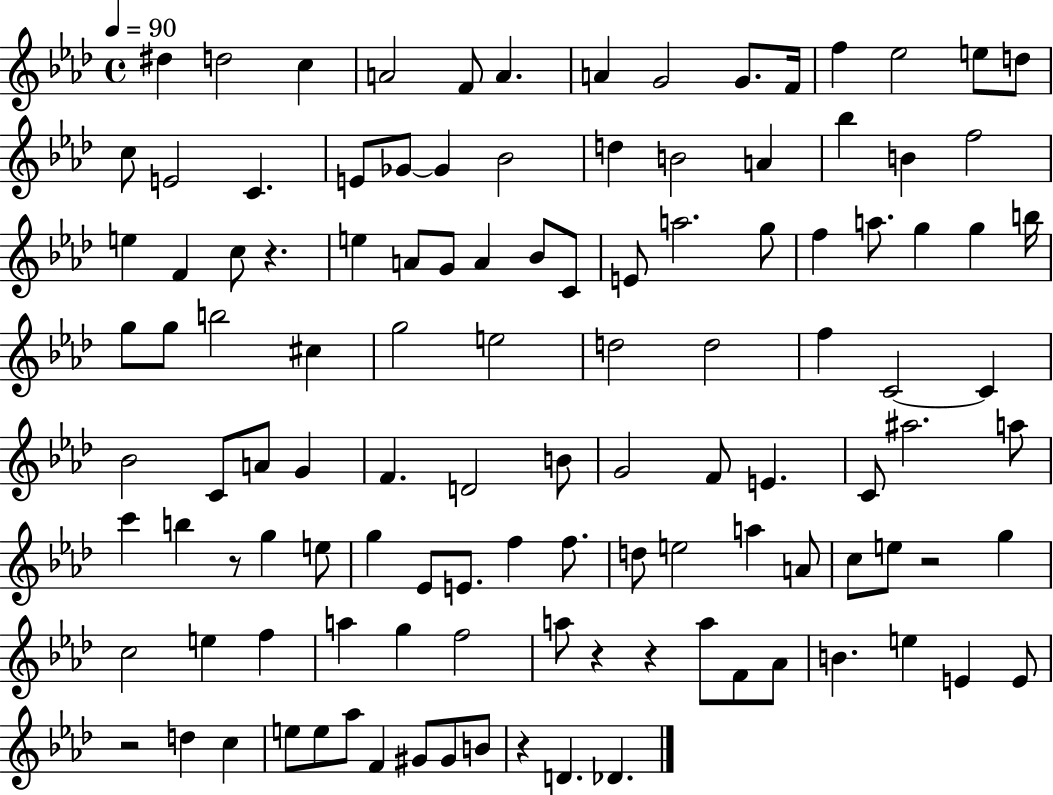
{
  \clef treble
  \time 4/4
  \defaultTimeSignature
  \key aes \major
  \tempo 4 = 90
  dis''4 d''2 c''4 | a'2 f'8 a'4. | a'4 g'2 g'8. f'16 | f''4 ees''2 e''8 d''8 | \break c''8 e'2 c'4. | e'8 ges'8~ ges'4 bes'2 | d''4 b'2 a'4 | bes''4 b'4 f''2 | \break e''4 f'4 c''8 r4. | e''4 a'8 g'8 a'4 bes'8 c'8 | e'8 a''2. g''8 | f''4 a''8. g''4 g''4 b''16 | \break g''8 g''8 b''2 cis''4 | g''2 e''2 | d''2 d''2 | f''4 c'2~ c'4 | \break bes'2 c'8 a'8 g'4 | f'4. d'2 b'8 | g'2 f'8 e'4. | c'8 ais''2. a''8 | \break c'''4 b''4 r8 g''4 e''8 | g''4 ees'8 e'8. f''4 f''8. | d''8 e''2 a''4 a'8 | c''8 e''8 r2 g''4 | \break c''2 e''4 f''4 | a''4 g''4 f''2 | a''8 r4 r4 a''8 f'8 aes'8 | b'4. e''4 e'4 e'8 | \break r2 d''4 c''4 | e''8 e''8 aes''8 f'4 gis'8 gis'8 b'8 | r4 d'4. des'4. | \bar "|."
}